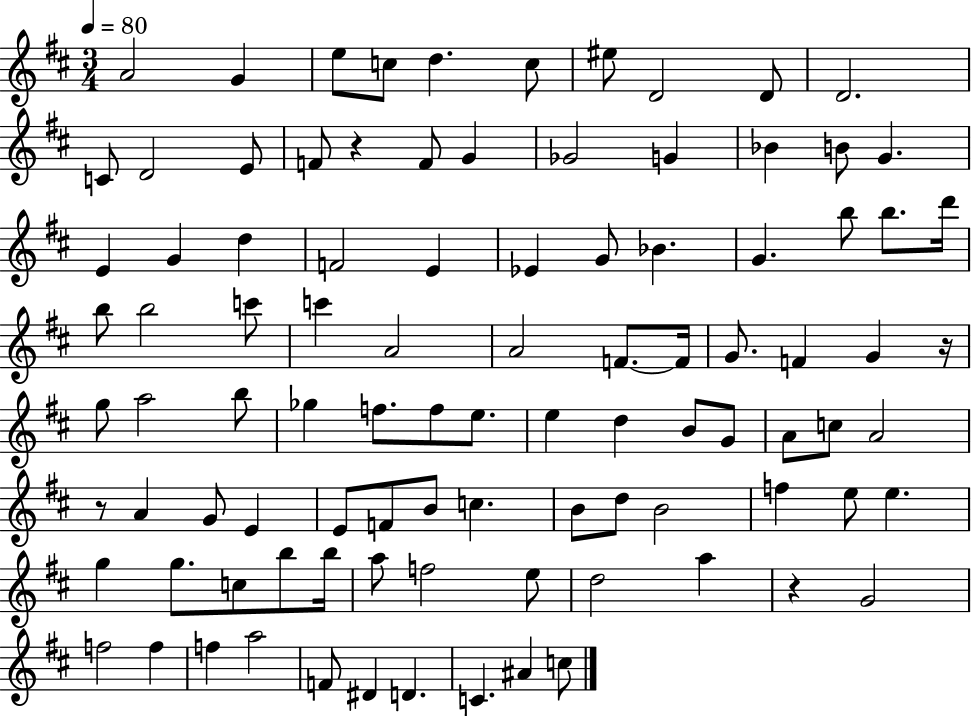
A4/h G4/q E5/e C5/e D5/q. C5/e E#5/e D4/h D4/e D4/h. C4/e D4/h E4/e F4/e R/q F4/e G4/q Gb4/h G4/q Bb4/q B4/e G4/q. E4/q G4/q D5/q F4/h E4/q Eb4/q G4/e Bb4/q. G4/q. B5/e B5/e. D6/s B5/e B5/h C6/e C6/q A4/h A4/h F4/e. F4/s G4/e. F4/q G4/q R/s G5/e A5/h B5/e Gb5/q F5/e. F5/e E5/e. E5/q D5/q B4/e G4/e A4/e C5/e A4/h R/e A4/q G4/e E4/q E4/e F4/e B4/e C5/q. B4/e D5/e B4/h F5/q E5/e E5/q. G5/q G5/e. C5/e B5/e B5/s A5/e F5/h E5/e D5/h A5/q R/q G4/h F5/h F5/q F5/q A5/h F4/e D#4/q D4/q. C4/q. A#4/q C5/e